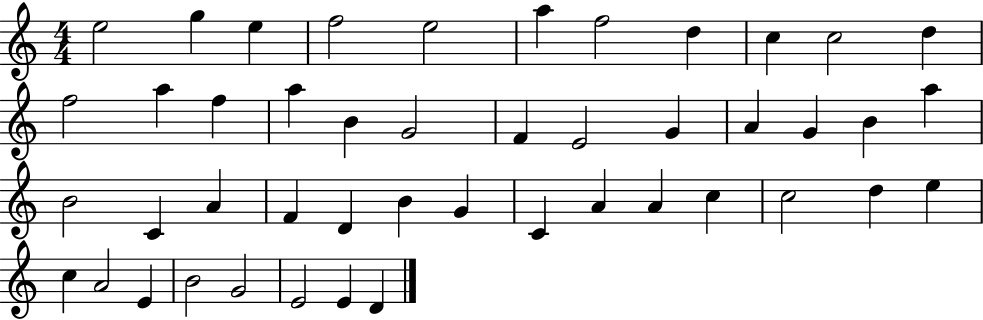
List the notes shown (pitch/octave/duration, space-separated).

E5/h G5/q E5/q F5/h E5/h A5/q F5/h D5/q C5/q C5/h D5/q F5/h A5/q F5/q A5/q B4/q G4/h F4/q E4/h G4/q A4/q G4/q B4/q A5/q B4/h C4/q A4/q F4/q D4/q B4/q G4/q C4/q A4/q A4/q C5/q C5/h D5/q E5/q C5/q A4/h E4/q B4/h G4/h E4/h E4/q D4/q